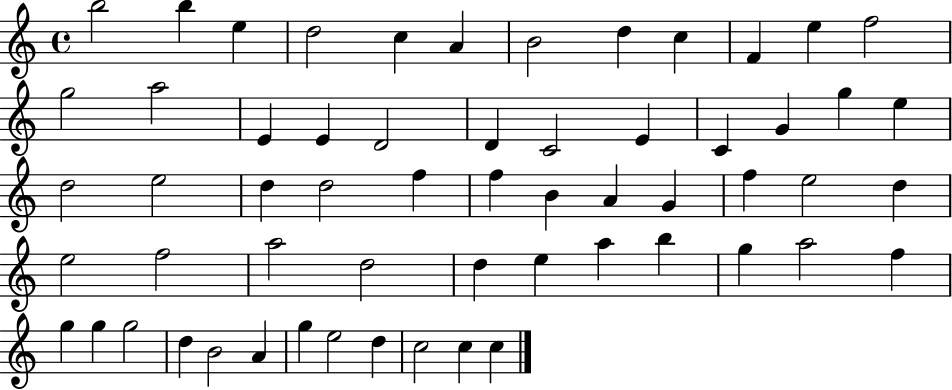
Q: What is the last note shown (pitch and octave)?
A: C5